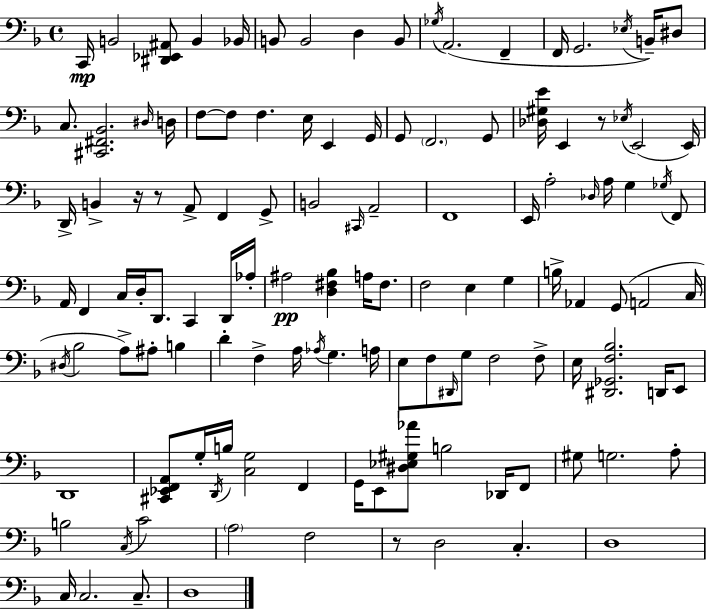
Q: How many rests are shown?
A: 4